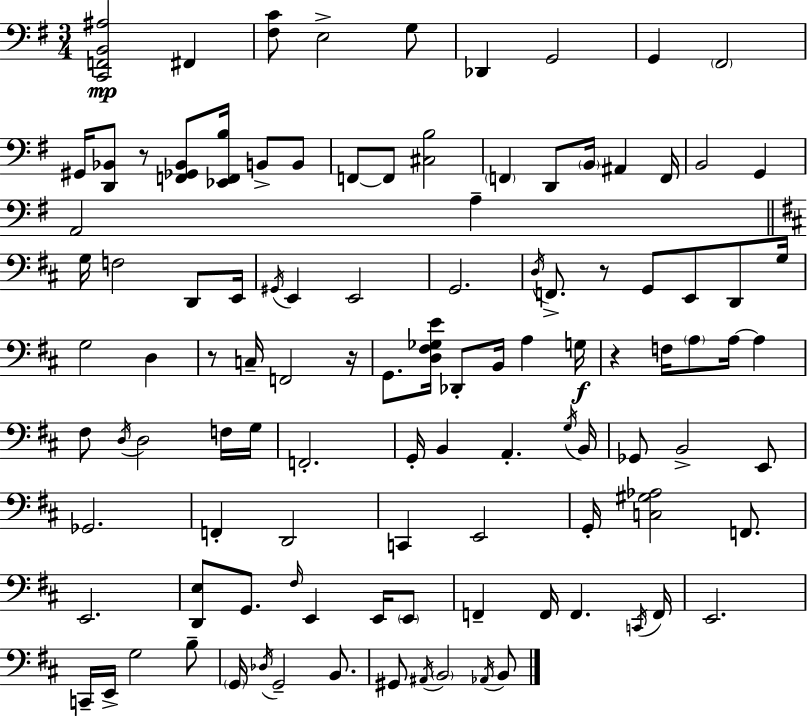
{
  \clef bass
  \numericTimeSignature
  \time 3/4
  \key g \major
  <c, f, b, ais>2\mp fis,4 | <fis c'>8 e2-> g8 | des,4 g,2 | g,4 \parenthesize fis,2 | \break gis,16 <d, bes,>8 r8 <f, ges, bes,>8 <ees, f, b>16 b,8-> b,8 | f,8~ f,8 <cis b>2 | \parenthesize f,4 d,8 \parenthesize b,16 ais,4 f,16 | b,2 g,4 | \break a,2 a4-- | \bar "||" \break \key d \major g16 f2 d,8 e,16 | \acciaccatura { gis,16 } e,4 e,2 | g,2. | \acciaccatura { d16 } f,8.-> r8 g,8 e,8 d,8 g16 | \break g2 d4 | r8 c16-- f,2 r16 | g,8. <d fis ges e'>16 des,8-. b,16 a4 g16\f | r4 f16 \parenthesize a8 a16~ a4 | \break fis8 \acciaccatura { d16 } d2 f16 g16 | f,2.-. | g,16-. b,4 a,4.-. \acciaccatura { g16 } b,16 | ges,8 b,2-> e,8 | \break ges,2. | f,4-. d,2 | c,4 e,2 | g,16-. <c gis aes>2 f,8. | \break e,2. | <d, e>8 g,8. \grace { fis16 } e,4 e,16 \parenthesize e,8 | f,4-- f,16 f,4. \acciaccatura { c,16 } f,16 | e,2. | \break c,16-- e,16-> g2 b8-- | \parenthesize g,16 \acciaccatura { des16 } g,2-- b,8. | gis,8 \acciaccatura { ais,16 } \parenthesize b,2 \acciaccatura { aes,16 } b,8 | \bar "|."
}